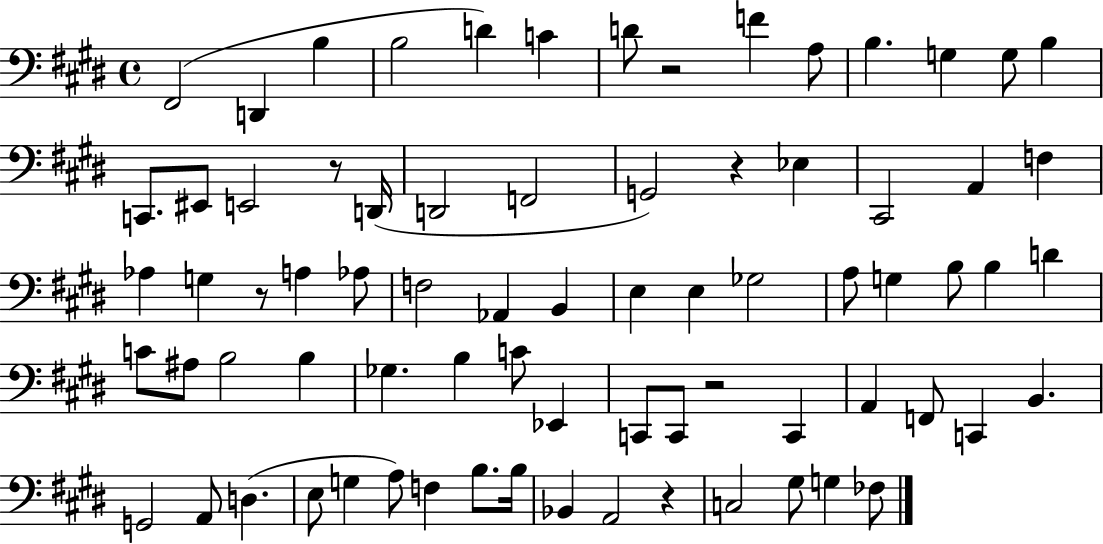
X:1
T:
M:C
L:1/8
K:E clef=bass
(F,,4 =D,,2 B,2 | B,4 =D2) =C2 | =D z4 =F2 A, | B,3 =G,2 =G, B,2 |
=C,,3/2 ^E,, =E,,4 z (=D,,/2 | =D,,4 =F,,4 | =G,,4) z2 _E,2 | C,,4 A,,2 =F,2 |
_A,2 =G,2 z =A,2 _A, | =F,4 _A,,2 B,,2 | E,2 E,2 _G,4 | A, =G,2 B, B,2 =D2 |
=C ^A, B,4 B,2 | _G,3 B,2 =C _E,,2 | =C,, =C,, z4 =C,,2 | A,,2 =F,, =C,,2 B,,3 |
=G,,4 A,, (=D,3 | E, =G,2 A,) =F,2 B,3/2 B,/2 | _B,,2 A,,4 z2 | =C,4 G, =G,2 _F, |]